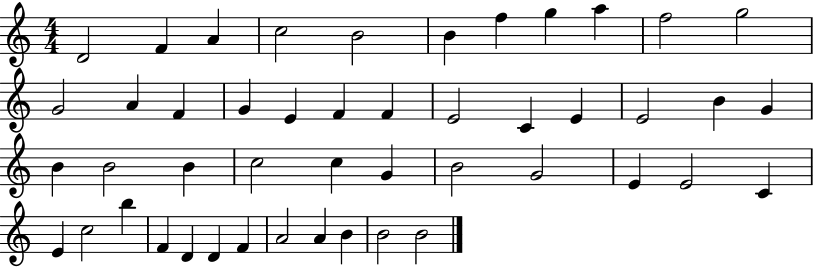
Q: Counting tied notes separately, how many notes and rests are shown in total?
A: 47